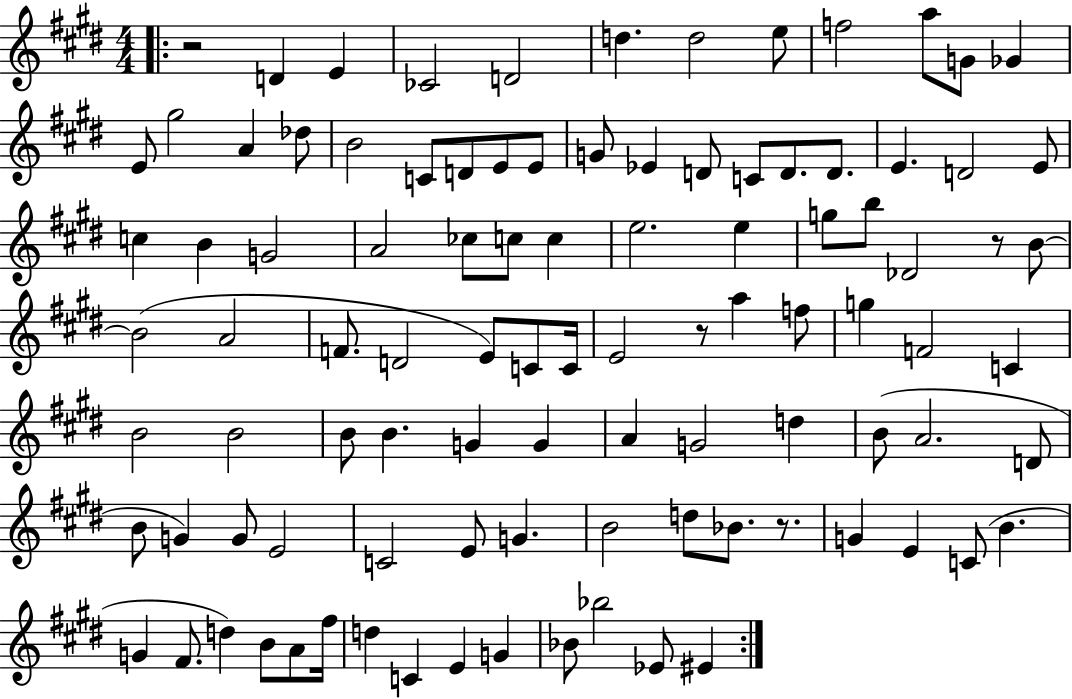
{
  \clef treble
  \numericTimeSignature
  \time 4/4
  \key e \major
  \repeat volta 2 { \bar ".|:" r2 d'4 e'4 | ces'2 d'2 | d''4. d''2 e''8 | f''2 a''8 g'8 ges'4 | \break e'8 gis''2 a'4 des''8 | b'2 c'8 d'8 e'8 e'8 | g'8 ees'4 d'8 c'8 d'8. d'8. | e'4. d'2 e'8 | \break c''4 b'4 g'2 | a'2 ces''8 c''8 c''4 | e''2. e''4 | g''8 b''8 des'2 r8 b'8~ | \break b'2( a'2 | f'8. d'2 e'8) c'8 c'16 | e'2 r8 a''4 f''8 | g''4 f'2 c'4 | \break b'2 b'2 | b'8 b'4. g'4 g'4 | a'4 g'2 d''4 | b'8( a'2. d'8 | \break b'8 g'4) g'8 e'2 | c'2 e'8 g'4. | b'2 d''8 bes'8. r8. | g'4 e'4 c'8( b'4. | \break g'4 fis'8. d''4) b'8 a'8 fis''16 | d''4 c'4 e'4 g'4 | bes'8 bes''2 ees'8 eis'4 | }
}